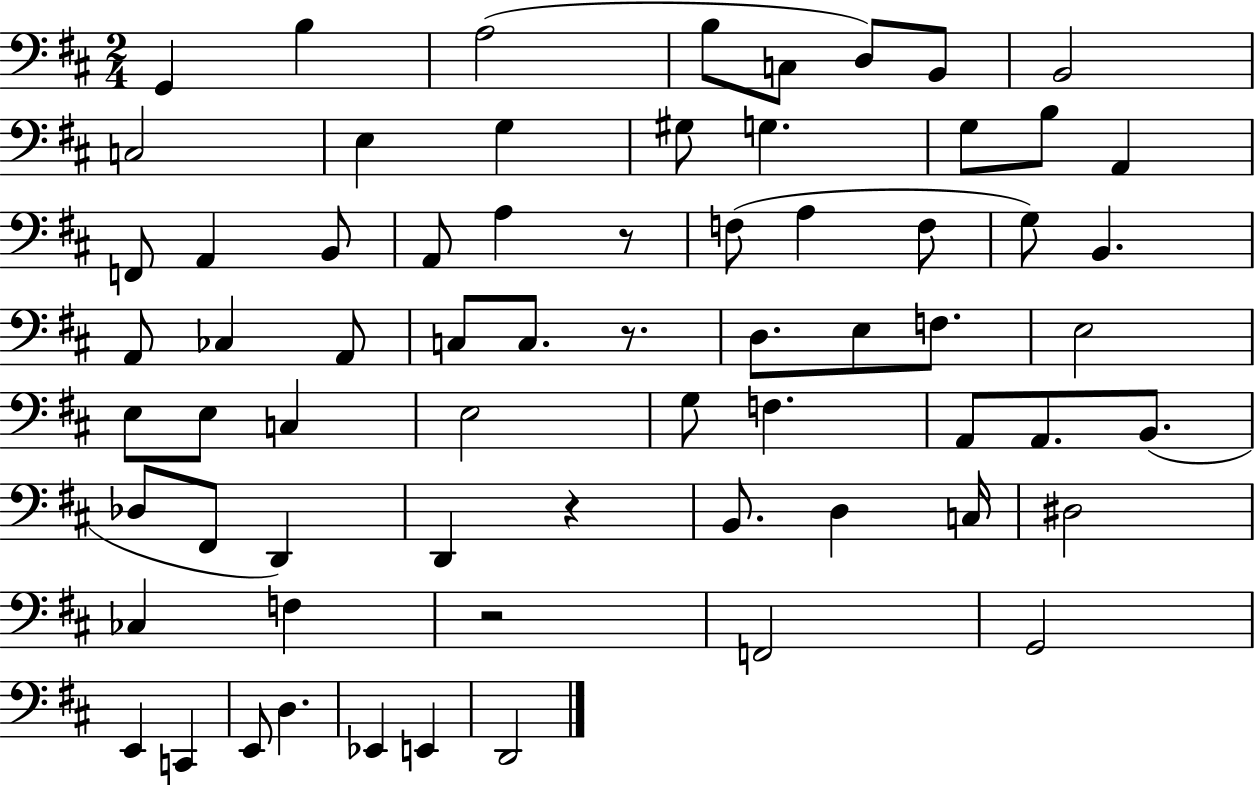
X:1
T:
M:2/4
L:1/8
K:D clef=bass
G,,2 B,2 | (A,4 | B, =C, D,) B,, | B,,4 |
=C,4 | E,2 G,2 | ^G, =G,3 | G, B, A,,2 |
=F,, A,,2 B,, | A,, A,2 z | (=F, A,2 =F, | G,) B,,3 |
A,, _C,2 A,, | =C, =C,3/2 z3/2 | D,3/2 E, =F,3/2 | E,4 |
E, E, =C,2 | E,4 | G, =F,3 | A,, A,,3/2 (B,,3/2 |
_D, F,, =D,,2) | D,,2 z2 | B,,3/2 D,2 =C,/2 | ^D,4 |
_C,2 =F,2 | z4 | =F,,4 | G,,4 |
E,,2 =C,,2 | E,, D,3 | _E,,2 =E,,2 | D,,4 |]